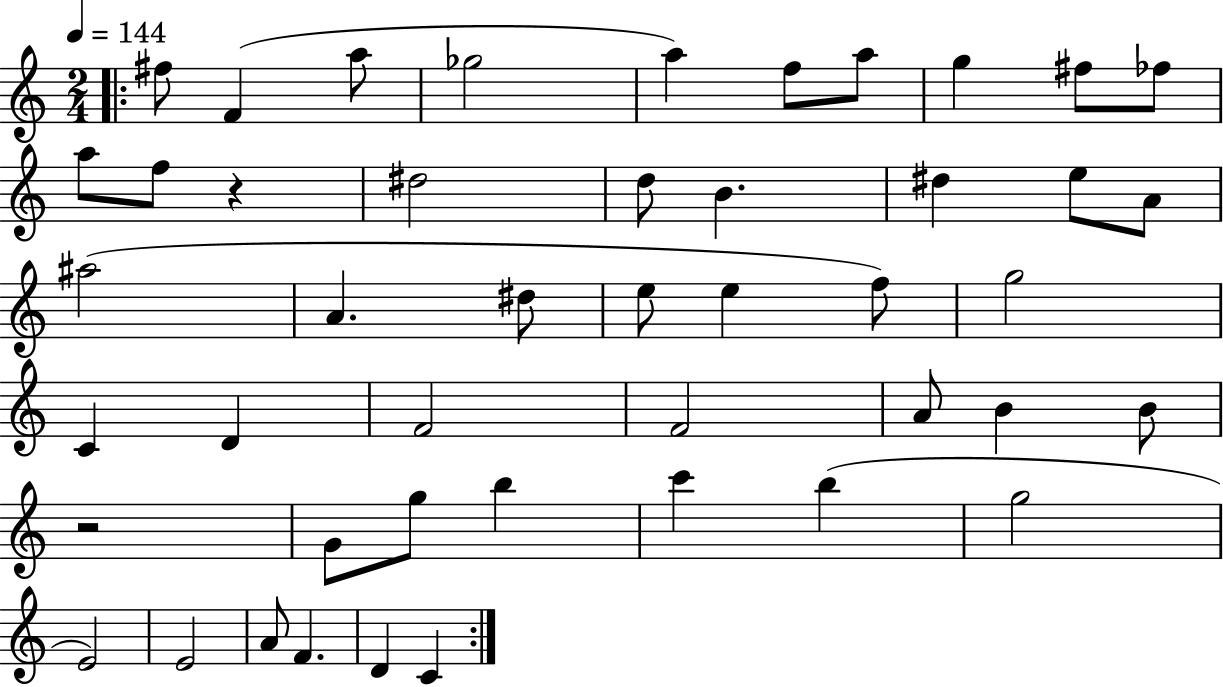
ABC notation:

X:1
T:
M:2/4
L:1/8
Q:1/4=144
K:C
|: ^f (=F2 a | _g4 | a2) f a | g2 ^f _f |
a f z2 | ^d4 | d B3 | ^d2 e A |
(^a4 | A3 ^d | e e2 f) | g4 |
C2 D2 | F4 | F4 | A B2 B |
z4 | G g b2 | c'2 (b2 | g4 |
E4) | E4 | A F3 | D2 C2 :|